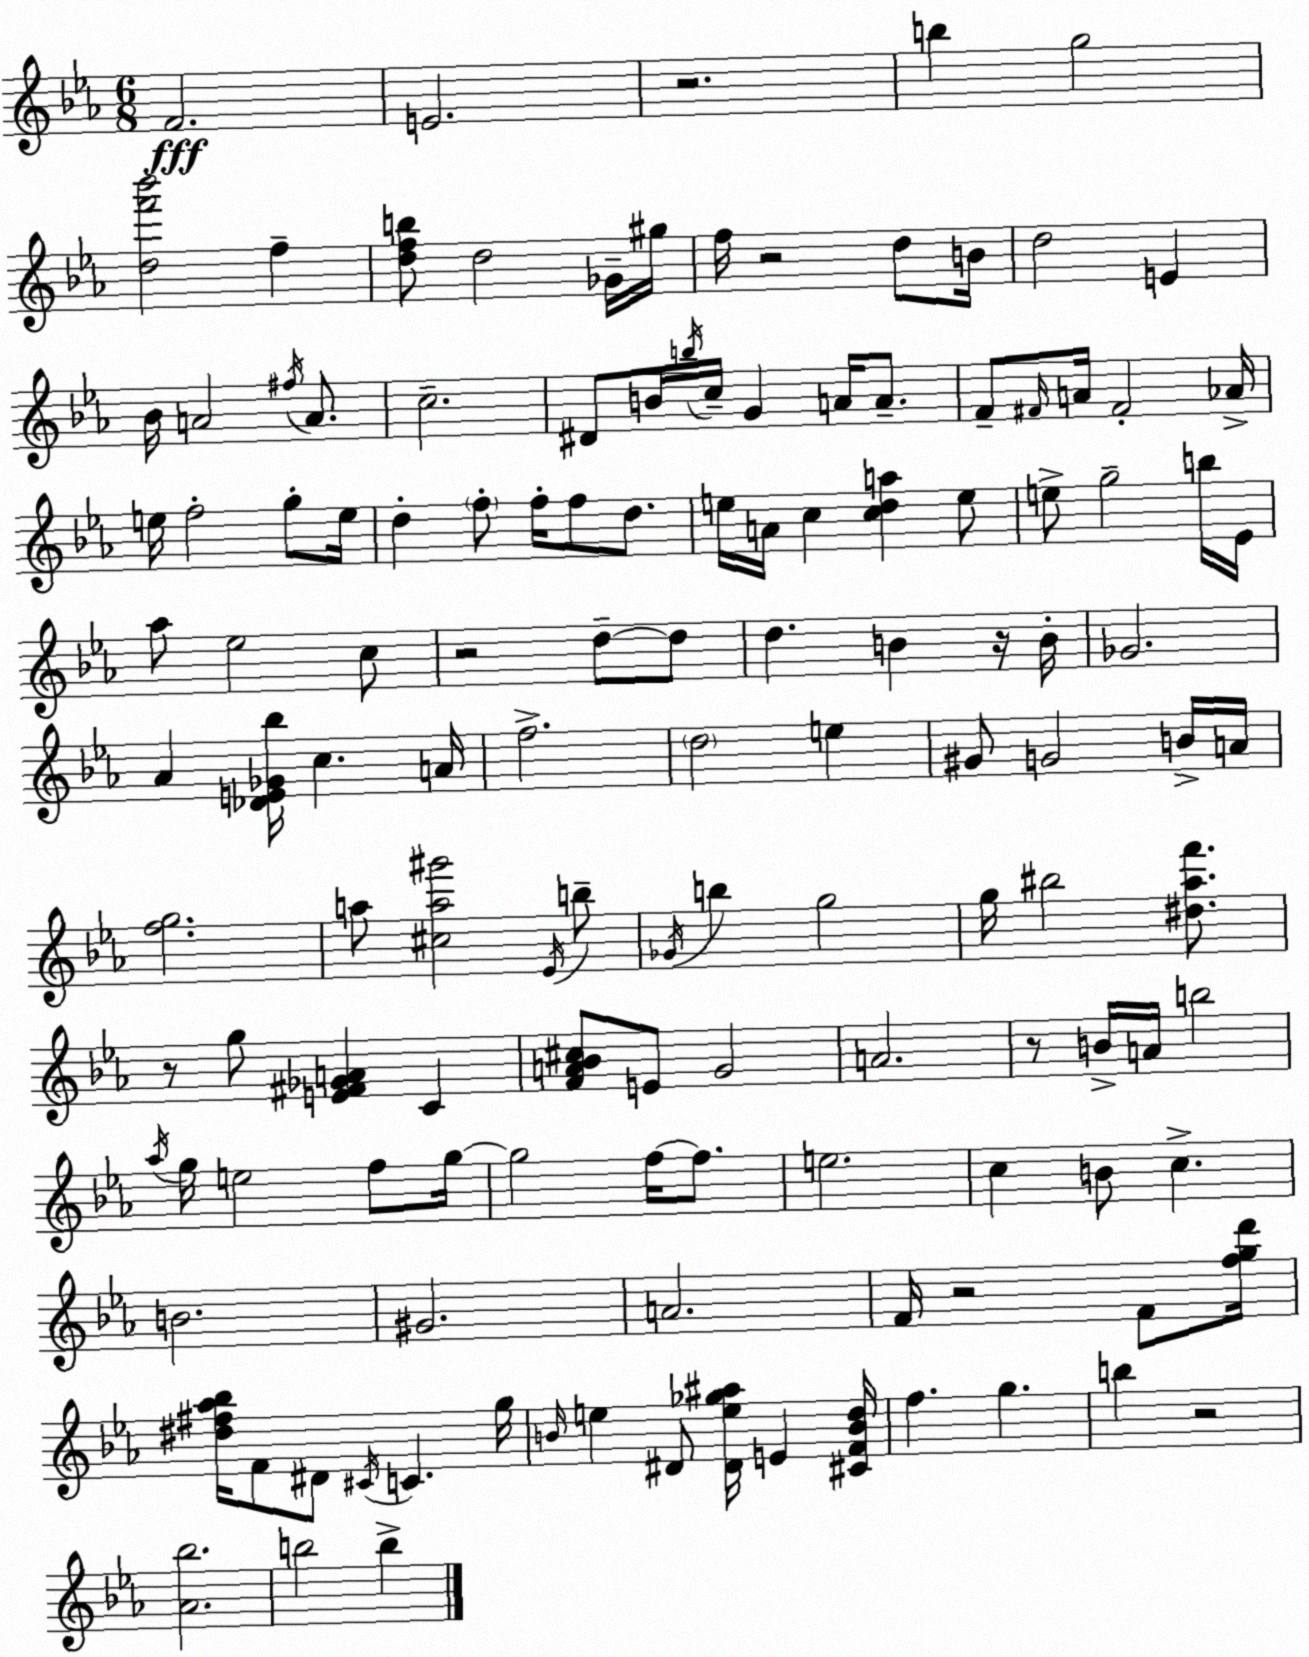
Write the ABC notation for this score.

X:1
T:
M:6/8
L:1/8
K:Eb
!fff!F6 | =E6 | z6 | =b2 g4 |
[df'b']4 !tenuto!f2 | [df=b] d4 !tenuto!_G/2 ^g/2 | f/2 z4 d =B/2 | d4 =E2 |
B/2 =A4 {/^f/2} =A3/2 | !tenuto!c6 | ^D =B/2 {/=b/2} !tenuto!c/2 G2 =A/2 !tenuto!=A3/2 | !tenuto!F {^F/2} =A/2 .^F4 !accent!_A/2 |
=e/2 .f4 .g =e/2 | .d2 .f .f/2 f d3/2 | =e/2 =A/2 c2 [cd=a]2 =e | !accent!=e !tenuto!g4 =b/2 _E/2 |
a e4 c | z4 !tenuto!d- d | d3 =B2 z/2 .=B/2 | _G6 |
A2 [_D=E_Gb]/2 c3 =A/2 | !accent!f6 | d4 =e2 | ^G =G4 !accent!=B/2 =A/2 |
[fg]6 | =a [^c=a^g']4 {/E/2} !tenuto!=b | {/_G/2} =b2 =g4 | g/2 ^b4 [^daf']3/2 |
z g [=E^F_G=A]2 C2 | [F=AB^c] =E G4 | =A6 | z !accent!=B/2 =A/2 =b4 |
{/a/2} g/2 =e4 f g/2- | g4 f/2- f3/2 | =e6 | c2 =B !accent!c3 |
=B6 | ^G6 | =A6 | F/2 z4 F [fgd']/2 |
[^d^fab]/2 =F ^D {/^C/2} =C3 g/2 | {=B/2} =e2 ^D [^D=e_g^a]/2 =E2 [^CF=B=d]/2 | f3 g3 | =b2 z4 |
[Ab]6 | =b4 !accent!=b2 |]